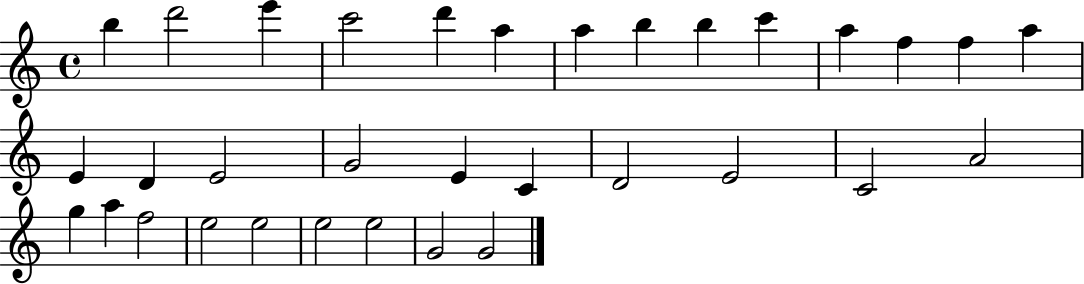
{
  \clef treble
  \time 4/4
  \defaultTimeSignature
  \key c \major
  b''4 d'''2 e'''4 | c'''2 d'''4 a''4 | a''4 b''4 b''4 c'''4 | a''4 f''4 f''4 a''4 | \break e'4 d'4 e'2 | g'2 e'4 c'4 | d'2 e'2 | c'2 a'2 | \break g''4 a''4 f''2 | e''2 e''2 | e''2 e''2 | g'2 g'2 | \break \bar "|."
}